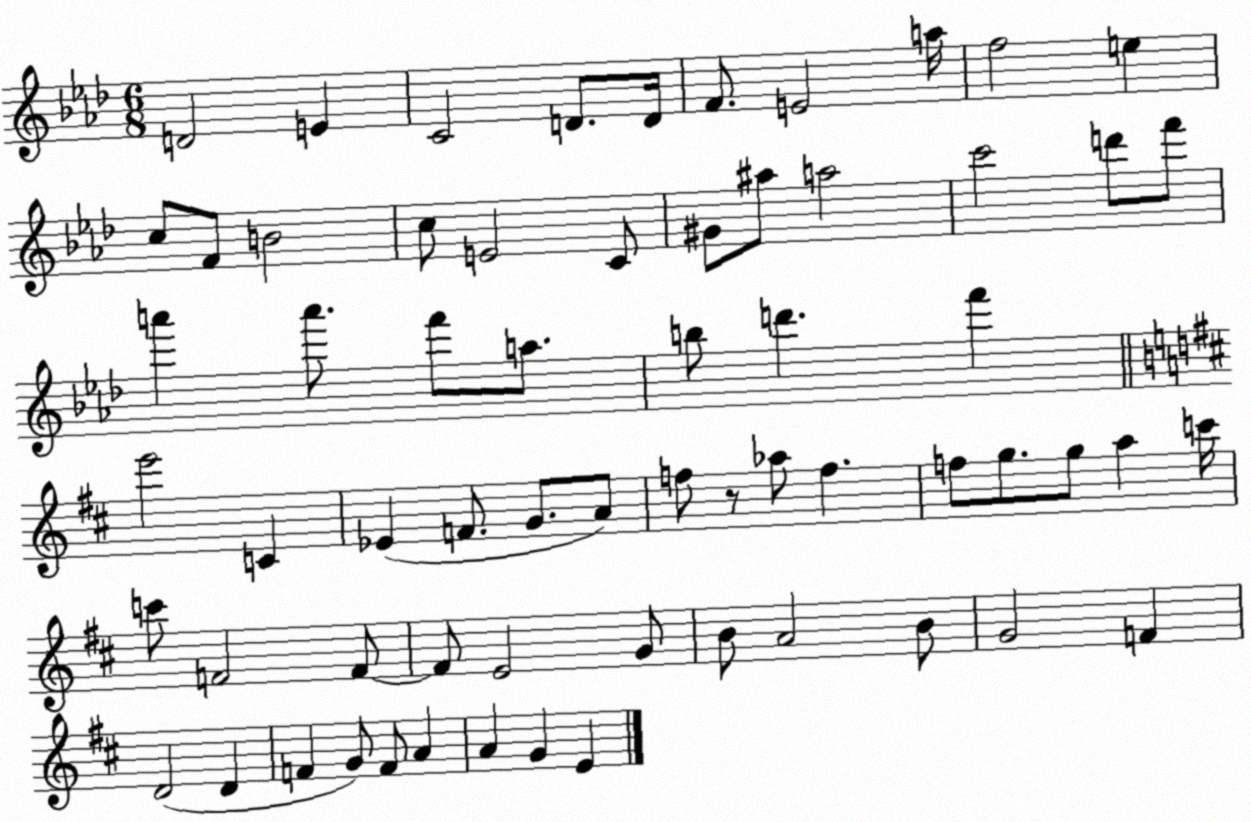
X:1
T:
M:6/8
L:1/8
K:Ab
=D4 =E2 | C4 =D3/2 =D/2 | F3/2 =E4 =a/2 | f4 =e2 |
c F =B4 | c =E4 C | ^G ^a =a4 | c'4 =d' f' |
=a'2 =a'3/2 f' =a3/2 | =b =d'3 f'2 ||
K:D
e'4 =C2 | (_E2 =F3/2 G3/2 A) | =f z _a =f3 | =f g3/2 g a2 =c'/2 |
=c' =F4 =F- | =F E4 G | B A4 B | G4 =F2 |
(D4 D2 | =F2 G) =F A2 | A2 G2 E2 |]